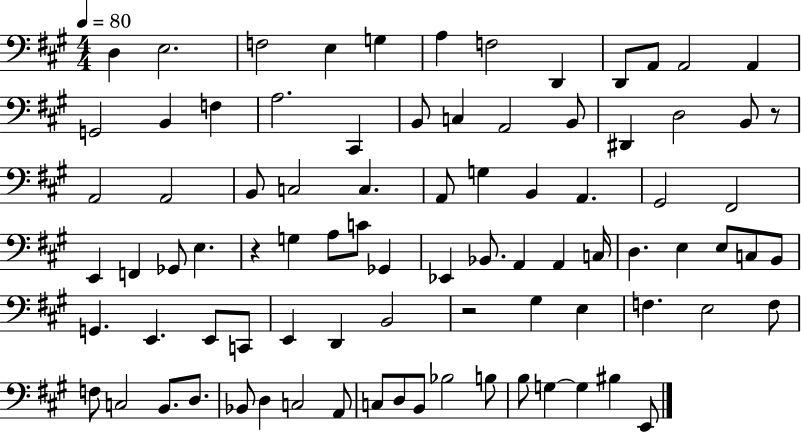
X:1
T:
M:4/4
L:1/8
Q:1/4=80
K:A clef=bass
D,2 E,6 | =F,4 E,2 =G,2 | A,2 =F,4 D,,2 | D,, A,, A,,4 A,,2 |
=G,,4 B,,2 =F,2 | A,6 C,,2 | B,, =C,2 A,,4 B,, | ^D,,2 =D,4 B,, z |
A,,4 A,,4 | B,, =C,4 =C,3 | A,, =G,2 B,,2 A,,3 | G,,4 F,,4 |
E,,2 =F,,2 _G,, E,3 | z2 =G,2 A, =C _G,,2 | _E,,2 _B,,3/2 A,,2 A,,2 =C,/2 | D,3 E,2 E, =C, B,, |
=G,,3 E,,3 E,, =C,, | E,,2 D,,2 B,,4 | z4 G,2 E,2 | =F,3 E,4 =F, |
=F, =C,4 B,,3/2 D,3/2 | _B,, D,2 =C,4 A,, | =C, D, B,, _B,4 =B, | B, =G,2- =G,2 ^B,2 E,, |]